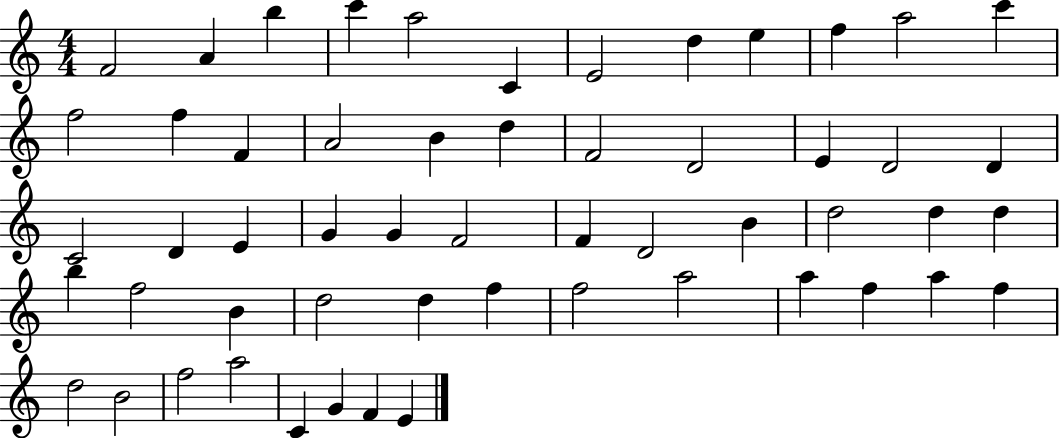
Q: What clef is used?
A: treble